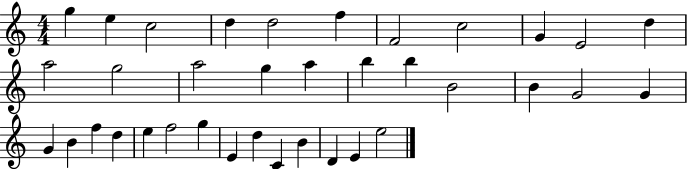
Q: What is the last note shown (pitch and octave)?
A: E5